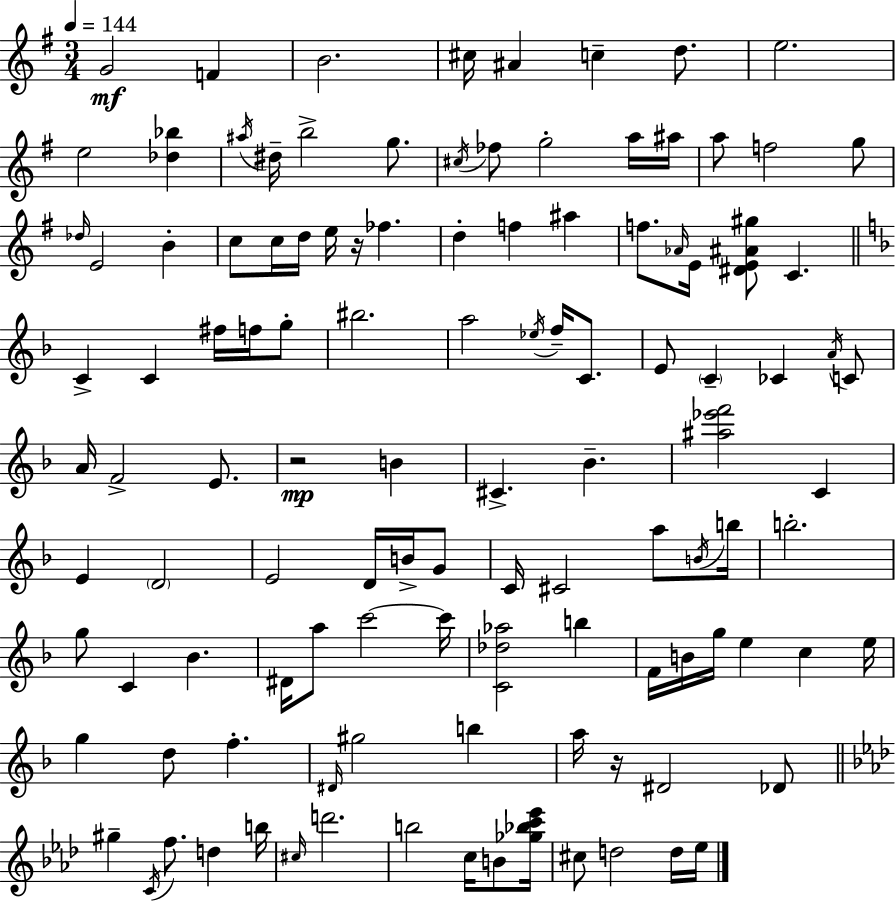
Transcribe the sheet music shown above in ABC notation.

X:1
T:
M:3/4
L:1/8
Q:1/4=144
K:Em
!mf!G4 =F2 | B6 | ^c/2 ^A2 !tenuto!=c2 d3/2 | e6 |
e4 [_d_b]2 | {/^a/2} !tenuto!^d/2 !accent!b4 g3/2 | {/^c/2} _f .g4 a/2 ^a/2 | a =f4 g |
{_d/2} E4 .B2 | c c/2 d/2 e/2 z/2 _f3 | .d2 =f2 ^a2 | =f3/2 {_A/2} E/2 [^DE^A^g] C3 ||
K:Dm
!accent!C2 C2 ^f/2 =f/2 .g | ^b6 | a4 {/_e/2} !tenuto!f/2 C3/2 | E !tenuto!C2 _C2 {/A/2} =C |
A/2 !accent!F4 E3/2 | !mp!z4 =B2 | !accent!^C3 !tenuto!B3 | [^a_e'f']4 C2 |
E2 D4 | E4 D/2 !accent!=B/2 G | C/2 ^C4 a {/=B/2} =b/2 | .=b6 |
g C2 B3 | ^D/2 a c'4- c'/2 | [C_d_a]4 =b2 | F/2 =B/2 g/2 e2 c2 e/2 |
g2 d .f3 | {^D/2} ^g4 =b2 | a/2 z/2 ^D4 _D ||
K:Fm
!tenuto!^g2 {/C/2} f3/2 =d2 =b/2 | {^c/2} =d'6 | =b4 c/2 =B [_g_bc'e']/2 | ^c =d4 =d/2 e/2 |]